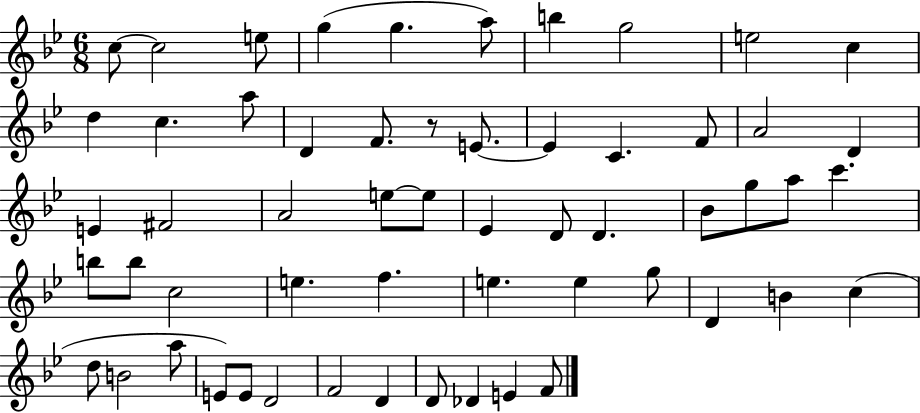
X:1
T:
M:6/8
L:1/8
K:Bb
c- c4 =e | (g2 g3 a) | =b2 g4 | =e4 c2 |
d2 c3 a | D2 F3/2 z =E3/2- | =E2 C3 F | A4 D2 |
=E2 ^F4 | A4 =e- =e | E2 D D3 | B g a c'3 |
=b =b c4 | =e3 f3 | =e3 =e2 g | D2 =B2 (c2 |
d =B4 a | =E) =E D4 | F4 D2 | D _D2 =E2 F |]